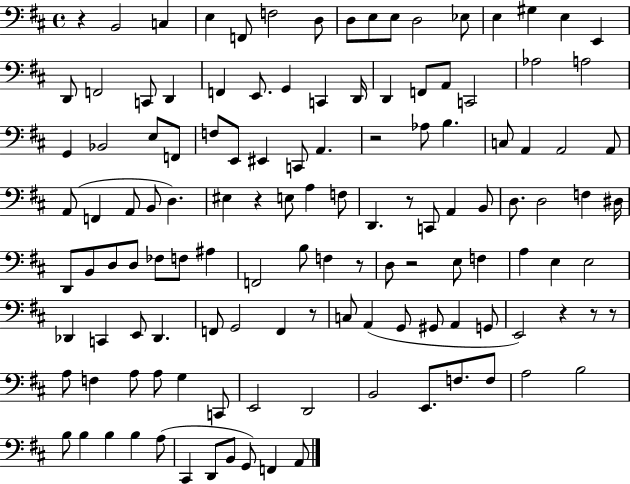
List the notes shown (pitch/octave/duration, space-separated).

R/q B2/h C3/q E3/q F2/e F3/h D3/e D3/e E3/e E3/e D3/h Eb3/e E3/q G#3/q E3/q E2/q D2/e F2/h C2/e D2/q F2/q E2/e. G2/q C2/q D2/s D2/q F2/e A2/e C2/h Ab3/h A3/h G2/q Bb2/h E3/e F2/e F3/e E2/e E#2/q C2/e A2/q. R/h Ab3/e B3/q. C3/e A2/q A2/h A2/e A2/e F2/q A2/e B2/e D3/q. E#3/q R/q E3/e A3/q F3/e D2/q. R/e C2/e A2/q B2/e D3/e. D3/h F3/q D#3/s D2/e B2/e D3/e D3/e Fb3/e F3/e A#3/q F2/h B3/e F3/q R/e D3/e R/h E3/e F3/q A3/q E3/q E3/h Db2/q C2/q E2/e Db2/q. F2/e G2/h F2/q R/e C3/e A2/q G2/e G#2/e A2/q G2/e E2/h R/q R/e R/e A3/e F3/q A3/e A3/e G3/q C2/e E2/h D2/h B2/h E2/e. F3/e. F3/e A3/h B3/h B3/e B3/q B3/q B3/q A3/e C#2/q D2/e B2/e G2/e F2/q A2/e